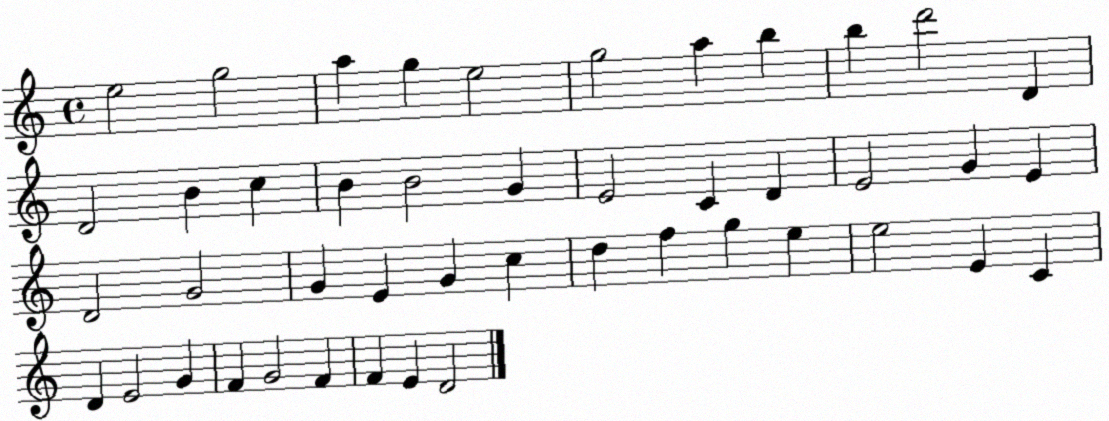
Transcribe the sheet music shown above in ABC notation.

X:1
T:
M:C
L:1/8
K:C
e4 g4 | a2 g2 e4 | g4 a2 b2 | b2 d'4 D2 |
D4 B2 c2 | B2 B4 G2 | E4 C2 D2 | E4 G2 E2 |
D4 G4 | G2 E2 G2 c2 | d2 f2 g2 e2 | e4 E2 C2 |
D2 E4 G2 | F2 G4 F2 | F2 E2 D4 |]